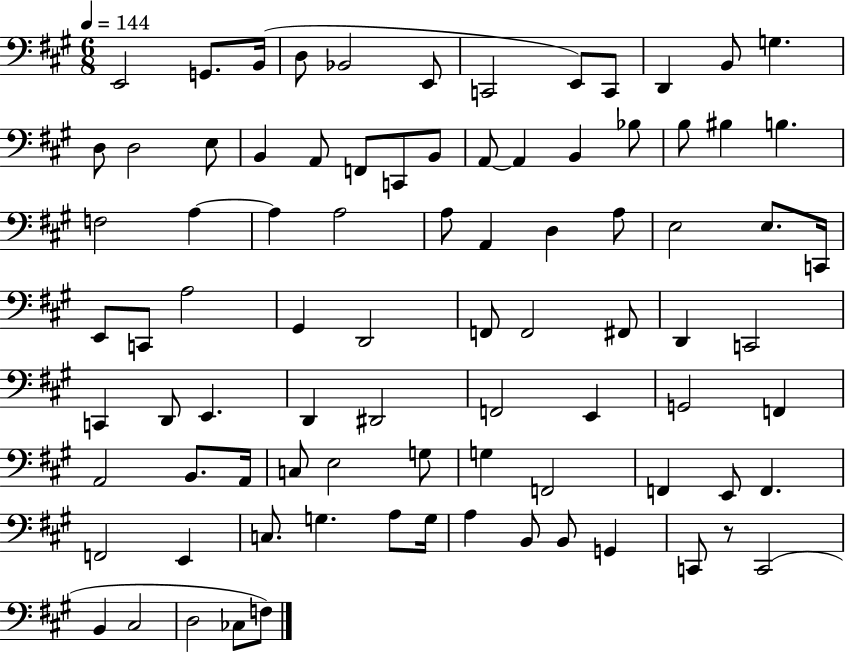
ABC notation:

X:1
T:
M:6/8
L:1/8
Q:1/4=144
K:A clef=bass
E,,4 =G,,3/2 (B,,/2 | D, _B,,4 E,, | =C,,4 E,,) =C,, | D,,2 B,, =G,3 |
D, D,4 E, | B,,2 A,, =F,, =C,, B,, | A,,- A,,2 B,,2 _B, | B, ^B,2 =B,3 |
=F,4 A,2- | A,2 A,4 | A, A,,2 D,2 A, | E,4 E,3/2 =C,,/2 |
E,, =C,, A,4 | G,,2 D,,4 | =F,, =F,,4 ^F,, | D,,2 =C,,4 |
=C,,2 D,, E,,3 | D,,2 ^D,,4 | =F,,4 E,,2 | =G,,4 =F,,2 |
A,,4 B,,3/2 A,,/2 | =C, E,4 =G, | =G,2 =F,,4 | =F,,2 E,, =F,,3 |
=F,,4 E,,2 | =C,3/2 =G,3 A, =G,/2 | A,2 B,, B,, =G,,2 | =C,, z (=C,,4 |
B,,2 C,4 | D,4 _C, =F,) |]